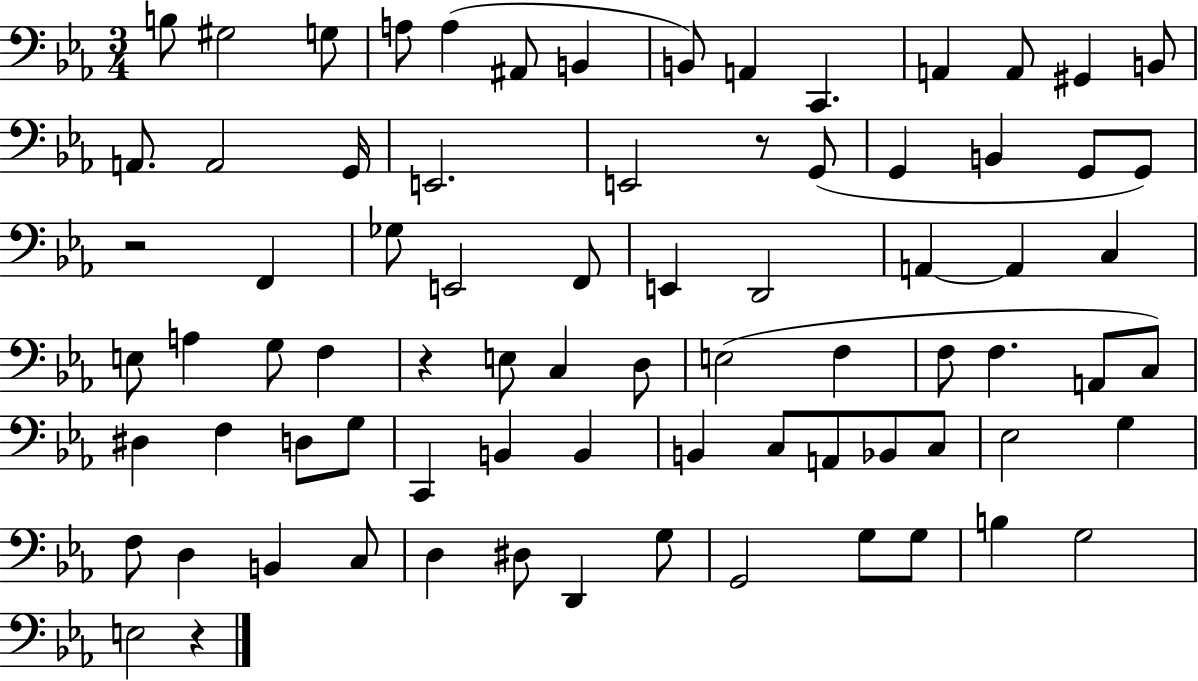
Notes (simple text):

B3/e G#3/h G3/e A3/e A3/q A#2/e B2/q B2/e A2/q C2/q. A2/q A2/e G#2/q B2/e A2/e. A2/h G2/s E2/h. E2/h R/e G2/e G2/q B2/q G2/e G2/e R/h F2/q Gb3/e E2/h F2/e E2/q D2/h A2/q A2/q C3/q E3/e A3/q G3/e F3/q R/q E3/e C3/q D3/e E3/h F3/q F3/e F3/q. A2/e C3/e D#3/q F3/q D3/e G3/e C2/q B2/q B2/q B2/q C3/e A2/e Bb2/e C3/e Eb3/h G3/q F3/e D3/q B2/q C3/e D3/q D#3/e D2/q G3/e G2/h G3/e G3/e B3/q G3/h E3/h R/q